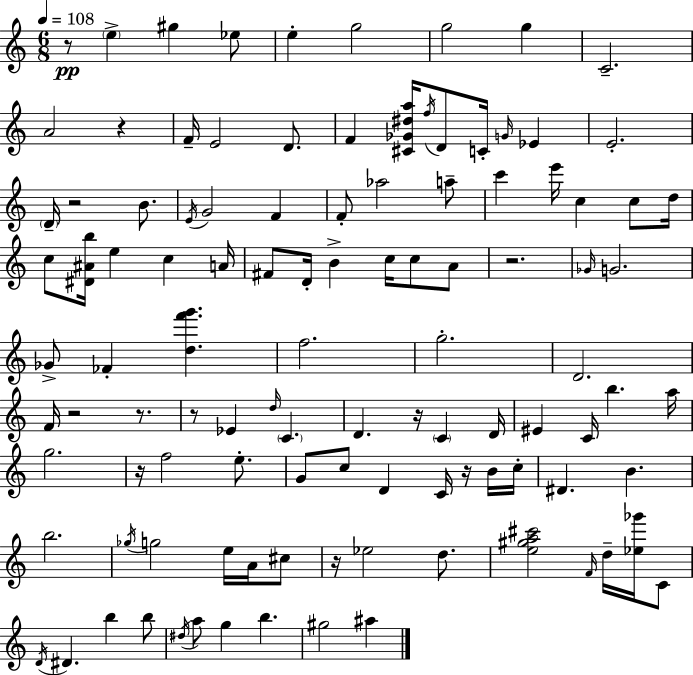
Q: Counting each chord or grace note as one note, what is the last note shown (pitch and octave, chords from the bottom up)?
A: A#5